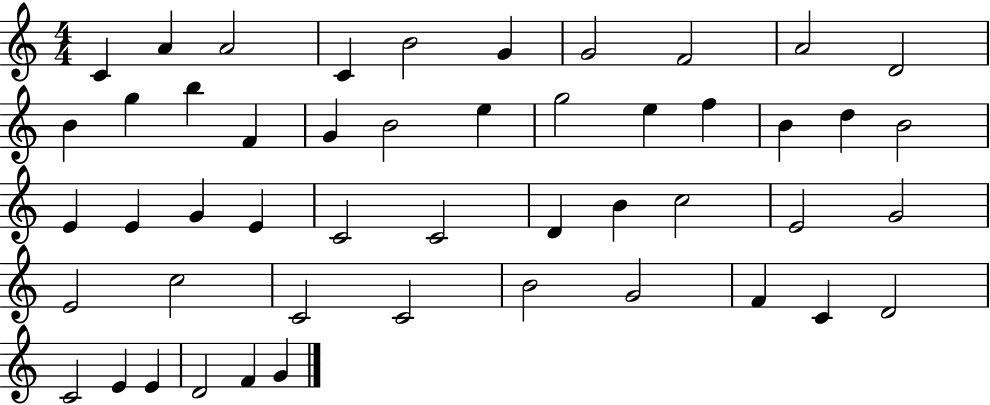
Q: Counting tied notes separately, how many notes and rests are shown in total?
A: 49